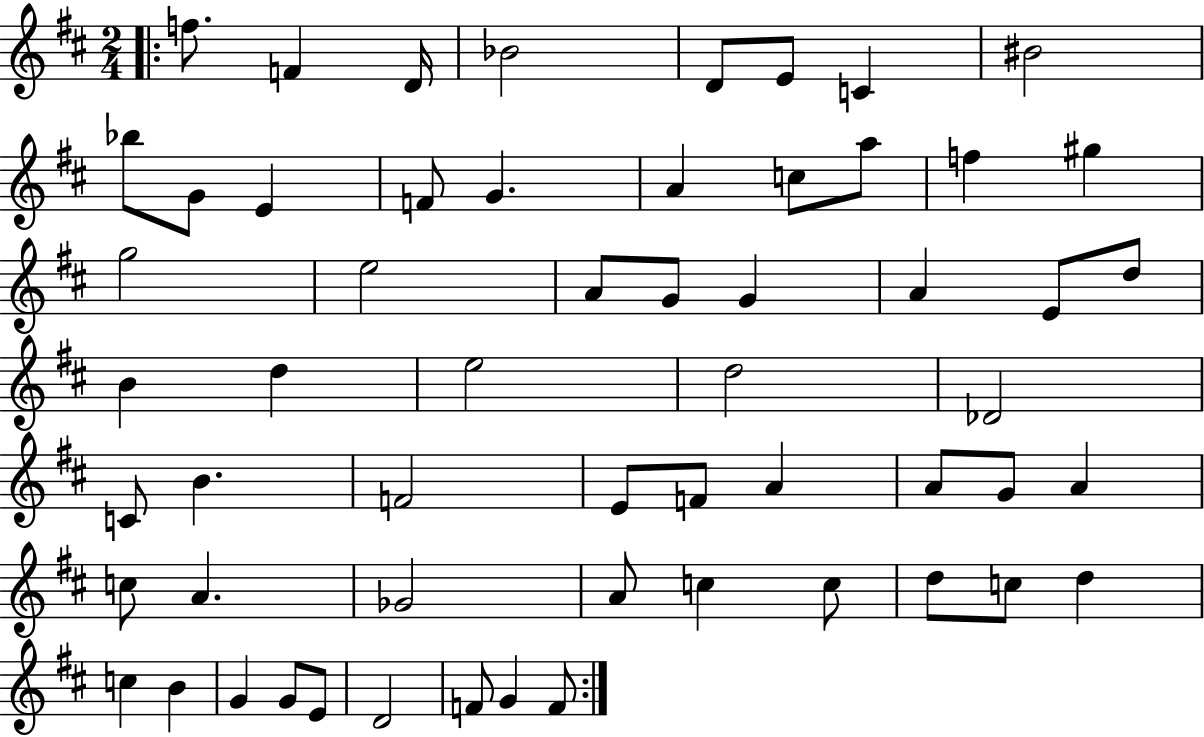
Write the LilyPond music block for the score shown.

{
  \clef treble
  \numericTimeSignature
  \time 2/4
  \key d \major
  \repeat volta 2 { \bar ".|:" f''8. f'4 d'16 | bes'2 | d'8 e'8 c'4 | bis'2 | \break bes''8 g'8 e'4 | f'8 g'4. | a'4 c''8 a''8 | f''4 gis''4 | \break g''2 | e''2 | a'8 g'8 g'4 | a'4 e'8 d''8 | \break b'4 d''4 | e''2 | d''2 | des'2 | \break c'8 b'4. | f'2 | e'8 f'8 a'4 | a'8 g'8 a'4 | \break c''8 a'4. | ges'2 | a'8 c''4 c''8 | d''8 c''8 d''4 | \break c''4 b'4 | g'4 g'8 e'8 | d'2 | f'8 g'4 f'8 | \break }
}